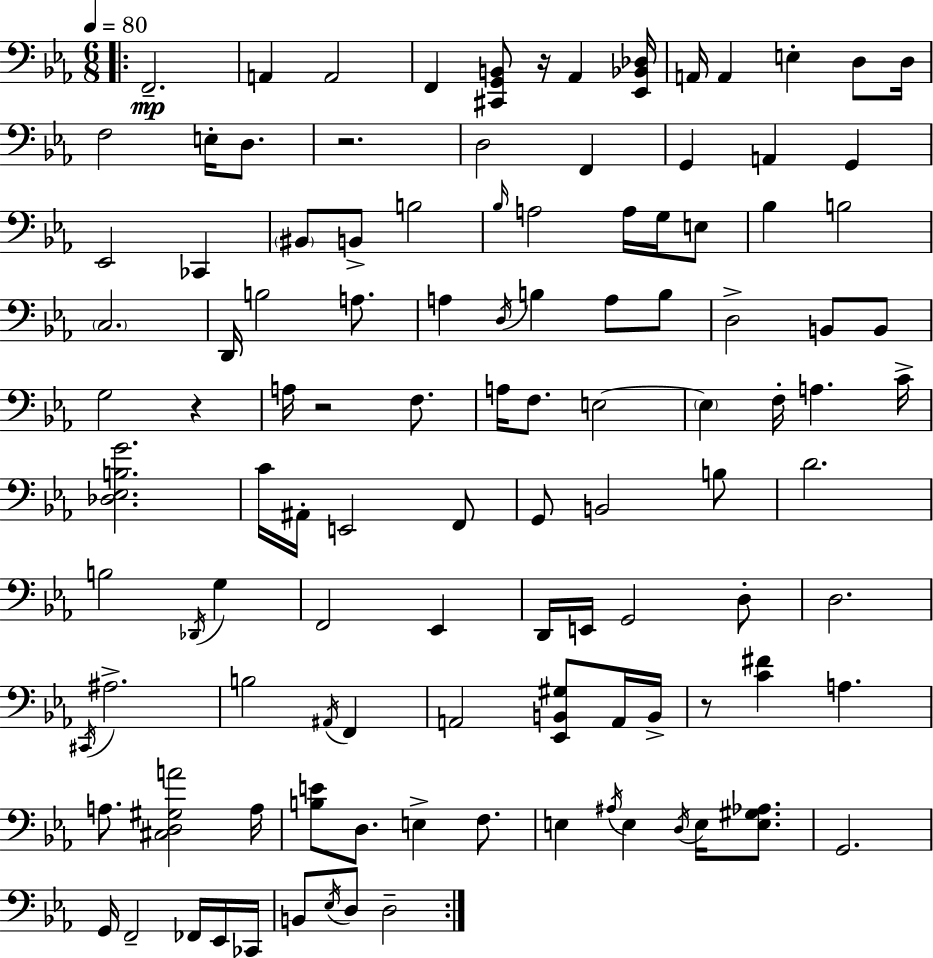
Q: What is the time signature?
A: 6/8